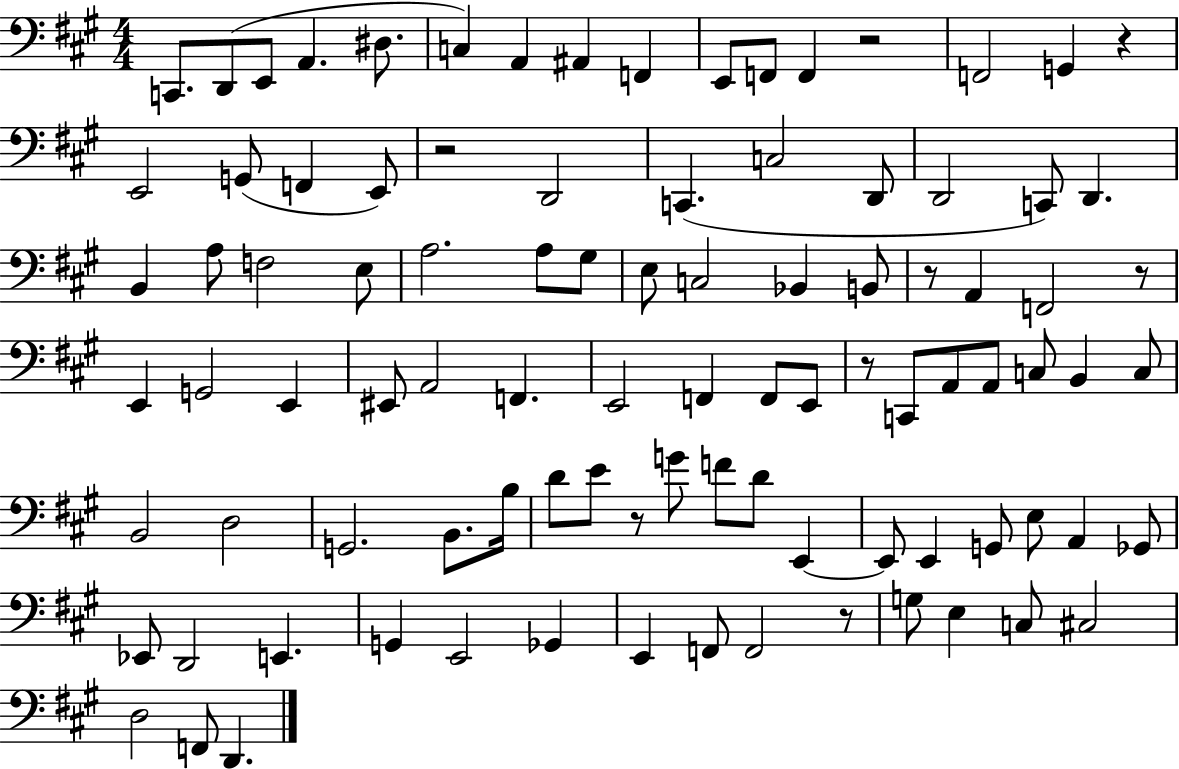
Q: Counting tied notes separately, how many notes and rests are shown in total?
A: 95